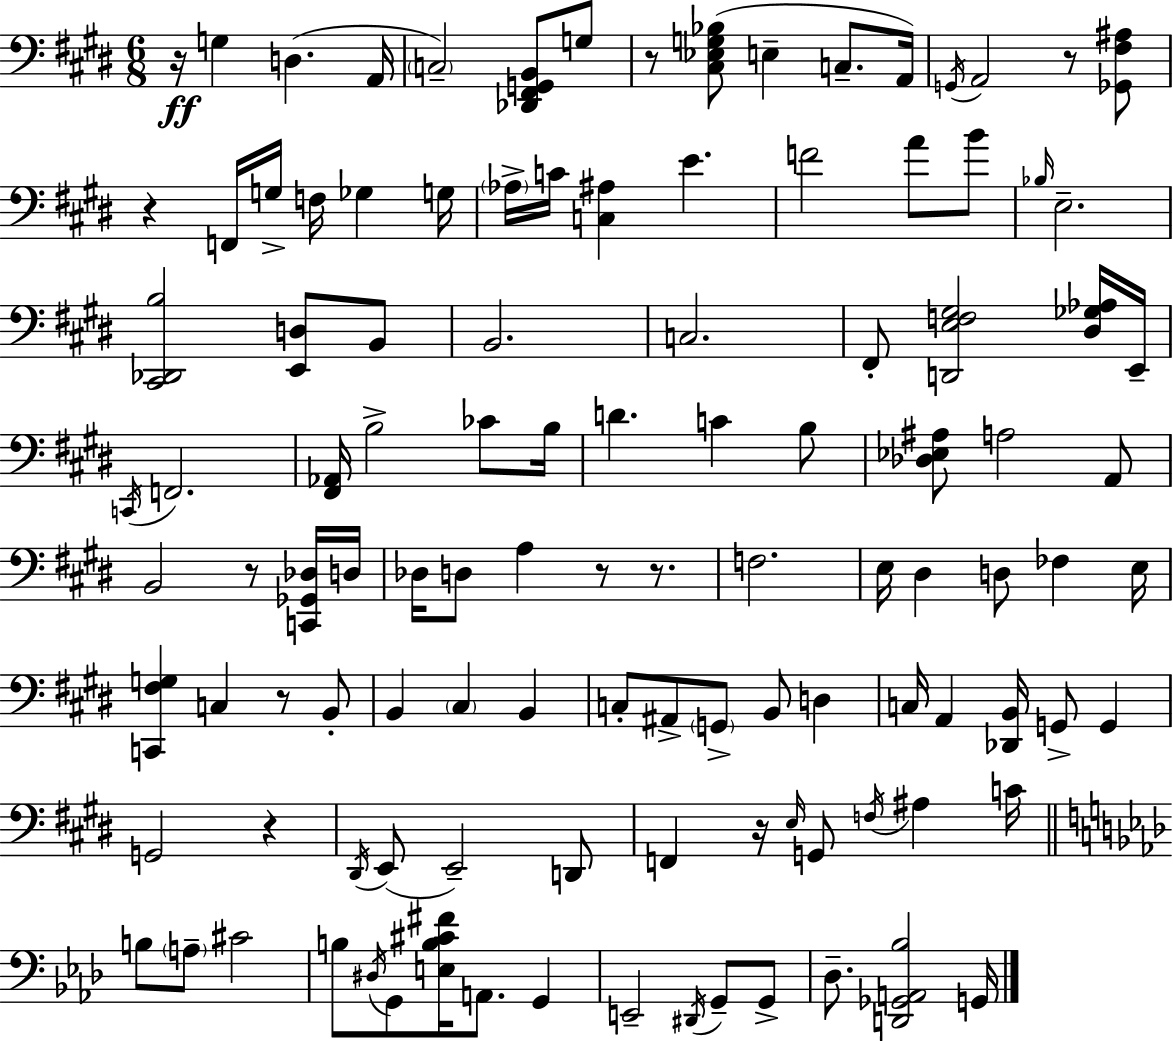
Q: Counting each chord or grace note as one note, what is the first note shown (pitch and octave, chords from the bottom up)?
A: G3